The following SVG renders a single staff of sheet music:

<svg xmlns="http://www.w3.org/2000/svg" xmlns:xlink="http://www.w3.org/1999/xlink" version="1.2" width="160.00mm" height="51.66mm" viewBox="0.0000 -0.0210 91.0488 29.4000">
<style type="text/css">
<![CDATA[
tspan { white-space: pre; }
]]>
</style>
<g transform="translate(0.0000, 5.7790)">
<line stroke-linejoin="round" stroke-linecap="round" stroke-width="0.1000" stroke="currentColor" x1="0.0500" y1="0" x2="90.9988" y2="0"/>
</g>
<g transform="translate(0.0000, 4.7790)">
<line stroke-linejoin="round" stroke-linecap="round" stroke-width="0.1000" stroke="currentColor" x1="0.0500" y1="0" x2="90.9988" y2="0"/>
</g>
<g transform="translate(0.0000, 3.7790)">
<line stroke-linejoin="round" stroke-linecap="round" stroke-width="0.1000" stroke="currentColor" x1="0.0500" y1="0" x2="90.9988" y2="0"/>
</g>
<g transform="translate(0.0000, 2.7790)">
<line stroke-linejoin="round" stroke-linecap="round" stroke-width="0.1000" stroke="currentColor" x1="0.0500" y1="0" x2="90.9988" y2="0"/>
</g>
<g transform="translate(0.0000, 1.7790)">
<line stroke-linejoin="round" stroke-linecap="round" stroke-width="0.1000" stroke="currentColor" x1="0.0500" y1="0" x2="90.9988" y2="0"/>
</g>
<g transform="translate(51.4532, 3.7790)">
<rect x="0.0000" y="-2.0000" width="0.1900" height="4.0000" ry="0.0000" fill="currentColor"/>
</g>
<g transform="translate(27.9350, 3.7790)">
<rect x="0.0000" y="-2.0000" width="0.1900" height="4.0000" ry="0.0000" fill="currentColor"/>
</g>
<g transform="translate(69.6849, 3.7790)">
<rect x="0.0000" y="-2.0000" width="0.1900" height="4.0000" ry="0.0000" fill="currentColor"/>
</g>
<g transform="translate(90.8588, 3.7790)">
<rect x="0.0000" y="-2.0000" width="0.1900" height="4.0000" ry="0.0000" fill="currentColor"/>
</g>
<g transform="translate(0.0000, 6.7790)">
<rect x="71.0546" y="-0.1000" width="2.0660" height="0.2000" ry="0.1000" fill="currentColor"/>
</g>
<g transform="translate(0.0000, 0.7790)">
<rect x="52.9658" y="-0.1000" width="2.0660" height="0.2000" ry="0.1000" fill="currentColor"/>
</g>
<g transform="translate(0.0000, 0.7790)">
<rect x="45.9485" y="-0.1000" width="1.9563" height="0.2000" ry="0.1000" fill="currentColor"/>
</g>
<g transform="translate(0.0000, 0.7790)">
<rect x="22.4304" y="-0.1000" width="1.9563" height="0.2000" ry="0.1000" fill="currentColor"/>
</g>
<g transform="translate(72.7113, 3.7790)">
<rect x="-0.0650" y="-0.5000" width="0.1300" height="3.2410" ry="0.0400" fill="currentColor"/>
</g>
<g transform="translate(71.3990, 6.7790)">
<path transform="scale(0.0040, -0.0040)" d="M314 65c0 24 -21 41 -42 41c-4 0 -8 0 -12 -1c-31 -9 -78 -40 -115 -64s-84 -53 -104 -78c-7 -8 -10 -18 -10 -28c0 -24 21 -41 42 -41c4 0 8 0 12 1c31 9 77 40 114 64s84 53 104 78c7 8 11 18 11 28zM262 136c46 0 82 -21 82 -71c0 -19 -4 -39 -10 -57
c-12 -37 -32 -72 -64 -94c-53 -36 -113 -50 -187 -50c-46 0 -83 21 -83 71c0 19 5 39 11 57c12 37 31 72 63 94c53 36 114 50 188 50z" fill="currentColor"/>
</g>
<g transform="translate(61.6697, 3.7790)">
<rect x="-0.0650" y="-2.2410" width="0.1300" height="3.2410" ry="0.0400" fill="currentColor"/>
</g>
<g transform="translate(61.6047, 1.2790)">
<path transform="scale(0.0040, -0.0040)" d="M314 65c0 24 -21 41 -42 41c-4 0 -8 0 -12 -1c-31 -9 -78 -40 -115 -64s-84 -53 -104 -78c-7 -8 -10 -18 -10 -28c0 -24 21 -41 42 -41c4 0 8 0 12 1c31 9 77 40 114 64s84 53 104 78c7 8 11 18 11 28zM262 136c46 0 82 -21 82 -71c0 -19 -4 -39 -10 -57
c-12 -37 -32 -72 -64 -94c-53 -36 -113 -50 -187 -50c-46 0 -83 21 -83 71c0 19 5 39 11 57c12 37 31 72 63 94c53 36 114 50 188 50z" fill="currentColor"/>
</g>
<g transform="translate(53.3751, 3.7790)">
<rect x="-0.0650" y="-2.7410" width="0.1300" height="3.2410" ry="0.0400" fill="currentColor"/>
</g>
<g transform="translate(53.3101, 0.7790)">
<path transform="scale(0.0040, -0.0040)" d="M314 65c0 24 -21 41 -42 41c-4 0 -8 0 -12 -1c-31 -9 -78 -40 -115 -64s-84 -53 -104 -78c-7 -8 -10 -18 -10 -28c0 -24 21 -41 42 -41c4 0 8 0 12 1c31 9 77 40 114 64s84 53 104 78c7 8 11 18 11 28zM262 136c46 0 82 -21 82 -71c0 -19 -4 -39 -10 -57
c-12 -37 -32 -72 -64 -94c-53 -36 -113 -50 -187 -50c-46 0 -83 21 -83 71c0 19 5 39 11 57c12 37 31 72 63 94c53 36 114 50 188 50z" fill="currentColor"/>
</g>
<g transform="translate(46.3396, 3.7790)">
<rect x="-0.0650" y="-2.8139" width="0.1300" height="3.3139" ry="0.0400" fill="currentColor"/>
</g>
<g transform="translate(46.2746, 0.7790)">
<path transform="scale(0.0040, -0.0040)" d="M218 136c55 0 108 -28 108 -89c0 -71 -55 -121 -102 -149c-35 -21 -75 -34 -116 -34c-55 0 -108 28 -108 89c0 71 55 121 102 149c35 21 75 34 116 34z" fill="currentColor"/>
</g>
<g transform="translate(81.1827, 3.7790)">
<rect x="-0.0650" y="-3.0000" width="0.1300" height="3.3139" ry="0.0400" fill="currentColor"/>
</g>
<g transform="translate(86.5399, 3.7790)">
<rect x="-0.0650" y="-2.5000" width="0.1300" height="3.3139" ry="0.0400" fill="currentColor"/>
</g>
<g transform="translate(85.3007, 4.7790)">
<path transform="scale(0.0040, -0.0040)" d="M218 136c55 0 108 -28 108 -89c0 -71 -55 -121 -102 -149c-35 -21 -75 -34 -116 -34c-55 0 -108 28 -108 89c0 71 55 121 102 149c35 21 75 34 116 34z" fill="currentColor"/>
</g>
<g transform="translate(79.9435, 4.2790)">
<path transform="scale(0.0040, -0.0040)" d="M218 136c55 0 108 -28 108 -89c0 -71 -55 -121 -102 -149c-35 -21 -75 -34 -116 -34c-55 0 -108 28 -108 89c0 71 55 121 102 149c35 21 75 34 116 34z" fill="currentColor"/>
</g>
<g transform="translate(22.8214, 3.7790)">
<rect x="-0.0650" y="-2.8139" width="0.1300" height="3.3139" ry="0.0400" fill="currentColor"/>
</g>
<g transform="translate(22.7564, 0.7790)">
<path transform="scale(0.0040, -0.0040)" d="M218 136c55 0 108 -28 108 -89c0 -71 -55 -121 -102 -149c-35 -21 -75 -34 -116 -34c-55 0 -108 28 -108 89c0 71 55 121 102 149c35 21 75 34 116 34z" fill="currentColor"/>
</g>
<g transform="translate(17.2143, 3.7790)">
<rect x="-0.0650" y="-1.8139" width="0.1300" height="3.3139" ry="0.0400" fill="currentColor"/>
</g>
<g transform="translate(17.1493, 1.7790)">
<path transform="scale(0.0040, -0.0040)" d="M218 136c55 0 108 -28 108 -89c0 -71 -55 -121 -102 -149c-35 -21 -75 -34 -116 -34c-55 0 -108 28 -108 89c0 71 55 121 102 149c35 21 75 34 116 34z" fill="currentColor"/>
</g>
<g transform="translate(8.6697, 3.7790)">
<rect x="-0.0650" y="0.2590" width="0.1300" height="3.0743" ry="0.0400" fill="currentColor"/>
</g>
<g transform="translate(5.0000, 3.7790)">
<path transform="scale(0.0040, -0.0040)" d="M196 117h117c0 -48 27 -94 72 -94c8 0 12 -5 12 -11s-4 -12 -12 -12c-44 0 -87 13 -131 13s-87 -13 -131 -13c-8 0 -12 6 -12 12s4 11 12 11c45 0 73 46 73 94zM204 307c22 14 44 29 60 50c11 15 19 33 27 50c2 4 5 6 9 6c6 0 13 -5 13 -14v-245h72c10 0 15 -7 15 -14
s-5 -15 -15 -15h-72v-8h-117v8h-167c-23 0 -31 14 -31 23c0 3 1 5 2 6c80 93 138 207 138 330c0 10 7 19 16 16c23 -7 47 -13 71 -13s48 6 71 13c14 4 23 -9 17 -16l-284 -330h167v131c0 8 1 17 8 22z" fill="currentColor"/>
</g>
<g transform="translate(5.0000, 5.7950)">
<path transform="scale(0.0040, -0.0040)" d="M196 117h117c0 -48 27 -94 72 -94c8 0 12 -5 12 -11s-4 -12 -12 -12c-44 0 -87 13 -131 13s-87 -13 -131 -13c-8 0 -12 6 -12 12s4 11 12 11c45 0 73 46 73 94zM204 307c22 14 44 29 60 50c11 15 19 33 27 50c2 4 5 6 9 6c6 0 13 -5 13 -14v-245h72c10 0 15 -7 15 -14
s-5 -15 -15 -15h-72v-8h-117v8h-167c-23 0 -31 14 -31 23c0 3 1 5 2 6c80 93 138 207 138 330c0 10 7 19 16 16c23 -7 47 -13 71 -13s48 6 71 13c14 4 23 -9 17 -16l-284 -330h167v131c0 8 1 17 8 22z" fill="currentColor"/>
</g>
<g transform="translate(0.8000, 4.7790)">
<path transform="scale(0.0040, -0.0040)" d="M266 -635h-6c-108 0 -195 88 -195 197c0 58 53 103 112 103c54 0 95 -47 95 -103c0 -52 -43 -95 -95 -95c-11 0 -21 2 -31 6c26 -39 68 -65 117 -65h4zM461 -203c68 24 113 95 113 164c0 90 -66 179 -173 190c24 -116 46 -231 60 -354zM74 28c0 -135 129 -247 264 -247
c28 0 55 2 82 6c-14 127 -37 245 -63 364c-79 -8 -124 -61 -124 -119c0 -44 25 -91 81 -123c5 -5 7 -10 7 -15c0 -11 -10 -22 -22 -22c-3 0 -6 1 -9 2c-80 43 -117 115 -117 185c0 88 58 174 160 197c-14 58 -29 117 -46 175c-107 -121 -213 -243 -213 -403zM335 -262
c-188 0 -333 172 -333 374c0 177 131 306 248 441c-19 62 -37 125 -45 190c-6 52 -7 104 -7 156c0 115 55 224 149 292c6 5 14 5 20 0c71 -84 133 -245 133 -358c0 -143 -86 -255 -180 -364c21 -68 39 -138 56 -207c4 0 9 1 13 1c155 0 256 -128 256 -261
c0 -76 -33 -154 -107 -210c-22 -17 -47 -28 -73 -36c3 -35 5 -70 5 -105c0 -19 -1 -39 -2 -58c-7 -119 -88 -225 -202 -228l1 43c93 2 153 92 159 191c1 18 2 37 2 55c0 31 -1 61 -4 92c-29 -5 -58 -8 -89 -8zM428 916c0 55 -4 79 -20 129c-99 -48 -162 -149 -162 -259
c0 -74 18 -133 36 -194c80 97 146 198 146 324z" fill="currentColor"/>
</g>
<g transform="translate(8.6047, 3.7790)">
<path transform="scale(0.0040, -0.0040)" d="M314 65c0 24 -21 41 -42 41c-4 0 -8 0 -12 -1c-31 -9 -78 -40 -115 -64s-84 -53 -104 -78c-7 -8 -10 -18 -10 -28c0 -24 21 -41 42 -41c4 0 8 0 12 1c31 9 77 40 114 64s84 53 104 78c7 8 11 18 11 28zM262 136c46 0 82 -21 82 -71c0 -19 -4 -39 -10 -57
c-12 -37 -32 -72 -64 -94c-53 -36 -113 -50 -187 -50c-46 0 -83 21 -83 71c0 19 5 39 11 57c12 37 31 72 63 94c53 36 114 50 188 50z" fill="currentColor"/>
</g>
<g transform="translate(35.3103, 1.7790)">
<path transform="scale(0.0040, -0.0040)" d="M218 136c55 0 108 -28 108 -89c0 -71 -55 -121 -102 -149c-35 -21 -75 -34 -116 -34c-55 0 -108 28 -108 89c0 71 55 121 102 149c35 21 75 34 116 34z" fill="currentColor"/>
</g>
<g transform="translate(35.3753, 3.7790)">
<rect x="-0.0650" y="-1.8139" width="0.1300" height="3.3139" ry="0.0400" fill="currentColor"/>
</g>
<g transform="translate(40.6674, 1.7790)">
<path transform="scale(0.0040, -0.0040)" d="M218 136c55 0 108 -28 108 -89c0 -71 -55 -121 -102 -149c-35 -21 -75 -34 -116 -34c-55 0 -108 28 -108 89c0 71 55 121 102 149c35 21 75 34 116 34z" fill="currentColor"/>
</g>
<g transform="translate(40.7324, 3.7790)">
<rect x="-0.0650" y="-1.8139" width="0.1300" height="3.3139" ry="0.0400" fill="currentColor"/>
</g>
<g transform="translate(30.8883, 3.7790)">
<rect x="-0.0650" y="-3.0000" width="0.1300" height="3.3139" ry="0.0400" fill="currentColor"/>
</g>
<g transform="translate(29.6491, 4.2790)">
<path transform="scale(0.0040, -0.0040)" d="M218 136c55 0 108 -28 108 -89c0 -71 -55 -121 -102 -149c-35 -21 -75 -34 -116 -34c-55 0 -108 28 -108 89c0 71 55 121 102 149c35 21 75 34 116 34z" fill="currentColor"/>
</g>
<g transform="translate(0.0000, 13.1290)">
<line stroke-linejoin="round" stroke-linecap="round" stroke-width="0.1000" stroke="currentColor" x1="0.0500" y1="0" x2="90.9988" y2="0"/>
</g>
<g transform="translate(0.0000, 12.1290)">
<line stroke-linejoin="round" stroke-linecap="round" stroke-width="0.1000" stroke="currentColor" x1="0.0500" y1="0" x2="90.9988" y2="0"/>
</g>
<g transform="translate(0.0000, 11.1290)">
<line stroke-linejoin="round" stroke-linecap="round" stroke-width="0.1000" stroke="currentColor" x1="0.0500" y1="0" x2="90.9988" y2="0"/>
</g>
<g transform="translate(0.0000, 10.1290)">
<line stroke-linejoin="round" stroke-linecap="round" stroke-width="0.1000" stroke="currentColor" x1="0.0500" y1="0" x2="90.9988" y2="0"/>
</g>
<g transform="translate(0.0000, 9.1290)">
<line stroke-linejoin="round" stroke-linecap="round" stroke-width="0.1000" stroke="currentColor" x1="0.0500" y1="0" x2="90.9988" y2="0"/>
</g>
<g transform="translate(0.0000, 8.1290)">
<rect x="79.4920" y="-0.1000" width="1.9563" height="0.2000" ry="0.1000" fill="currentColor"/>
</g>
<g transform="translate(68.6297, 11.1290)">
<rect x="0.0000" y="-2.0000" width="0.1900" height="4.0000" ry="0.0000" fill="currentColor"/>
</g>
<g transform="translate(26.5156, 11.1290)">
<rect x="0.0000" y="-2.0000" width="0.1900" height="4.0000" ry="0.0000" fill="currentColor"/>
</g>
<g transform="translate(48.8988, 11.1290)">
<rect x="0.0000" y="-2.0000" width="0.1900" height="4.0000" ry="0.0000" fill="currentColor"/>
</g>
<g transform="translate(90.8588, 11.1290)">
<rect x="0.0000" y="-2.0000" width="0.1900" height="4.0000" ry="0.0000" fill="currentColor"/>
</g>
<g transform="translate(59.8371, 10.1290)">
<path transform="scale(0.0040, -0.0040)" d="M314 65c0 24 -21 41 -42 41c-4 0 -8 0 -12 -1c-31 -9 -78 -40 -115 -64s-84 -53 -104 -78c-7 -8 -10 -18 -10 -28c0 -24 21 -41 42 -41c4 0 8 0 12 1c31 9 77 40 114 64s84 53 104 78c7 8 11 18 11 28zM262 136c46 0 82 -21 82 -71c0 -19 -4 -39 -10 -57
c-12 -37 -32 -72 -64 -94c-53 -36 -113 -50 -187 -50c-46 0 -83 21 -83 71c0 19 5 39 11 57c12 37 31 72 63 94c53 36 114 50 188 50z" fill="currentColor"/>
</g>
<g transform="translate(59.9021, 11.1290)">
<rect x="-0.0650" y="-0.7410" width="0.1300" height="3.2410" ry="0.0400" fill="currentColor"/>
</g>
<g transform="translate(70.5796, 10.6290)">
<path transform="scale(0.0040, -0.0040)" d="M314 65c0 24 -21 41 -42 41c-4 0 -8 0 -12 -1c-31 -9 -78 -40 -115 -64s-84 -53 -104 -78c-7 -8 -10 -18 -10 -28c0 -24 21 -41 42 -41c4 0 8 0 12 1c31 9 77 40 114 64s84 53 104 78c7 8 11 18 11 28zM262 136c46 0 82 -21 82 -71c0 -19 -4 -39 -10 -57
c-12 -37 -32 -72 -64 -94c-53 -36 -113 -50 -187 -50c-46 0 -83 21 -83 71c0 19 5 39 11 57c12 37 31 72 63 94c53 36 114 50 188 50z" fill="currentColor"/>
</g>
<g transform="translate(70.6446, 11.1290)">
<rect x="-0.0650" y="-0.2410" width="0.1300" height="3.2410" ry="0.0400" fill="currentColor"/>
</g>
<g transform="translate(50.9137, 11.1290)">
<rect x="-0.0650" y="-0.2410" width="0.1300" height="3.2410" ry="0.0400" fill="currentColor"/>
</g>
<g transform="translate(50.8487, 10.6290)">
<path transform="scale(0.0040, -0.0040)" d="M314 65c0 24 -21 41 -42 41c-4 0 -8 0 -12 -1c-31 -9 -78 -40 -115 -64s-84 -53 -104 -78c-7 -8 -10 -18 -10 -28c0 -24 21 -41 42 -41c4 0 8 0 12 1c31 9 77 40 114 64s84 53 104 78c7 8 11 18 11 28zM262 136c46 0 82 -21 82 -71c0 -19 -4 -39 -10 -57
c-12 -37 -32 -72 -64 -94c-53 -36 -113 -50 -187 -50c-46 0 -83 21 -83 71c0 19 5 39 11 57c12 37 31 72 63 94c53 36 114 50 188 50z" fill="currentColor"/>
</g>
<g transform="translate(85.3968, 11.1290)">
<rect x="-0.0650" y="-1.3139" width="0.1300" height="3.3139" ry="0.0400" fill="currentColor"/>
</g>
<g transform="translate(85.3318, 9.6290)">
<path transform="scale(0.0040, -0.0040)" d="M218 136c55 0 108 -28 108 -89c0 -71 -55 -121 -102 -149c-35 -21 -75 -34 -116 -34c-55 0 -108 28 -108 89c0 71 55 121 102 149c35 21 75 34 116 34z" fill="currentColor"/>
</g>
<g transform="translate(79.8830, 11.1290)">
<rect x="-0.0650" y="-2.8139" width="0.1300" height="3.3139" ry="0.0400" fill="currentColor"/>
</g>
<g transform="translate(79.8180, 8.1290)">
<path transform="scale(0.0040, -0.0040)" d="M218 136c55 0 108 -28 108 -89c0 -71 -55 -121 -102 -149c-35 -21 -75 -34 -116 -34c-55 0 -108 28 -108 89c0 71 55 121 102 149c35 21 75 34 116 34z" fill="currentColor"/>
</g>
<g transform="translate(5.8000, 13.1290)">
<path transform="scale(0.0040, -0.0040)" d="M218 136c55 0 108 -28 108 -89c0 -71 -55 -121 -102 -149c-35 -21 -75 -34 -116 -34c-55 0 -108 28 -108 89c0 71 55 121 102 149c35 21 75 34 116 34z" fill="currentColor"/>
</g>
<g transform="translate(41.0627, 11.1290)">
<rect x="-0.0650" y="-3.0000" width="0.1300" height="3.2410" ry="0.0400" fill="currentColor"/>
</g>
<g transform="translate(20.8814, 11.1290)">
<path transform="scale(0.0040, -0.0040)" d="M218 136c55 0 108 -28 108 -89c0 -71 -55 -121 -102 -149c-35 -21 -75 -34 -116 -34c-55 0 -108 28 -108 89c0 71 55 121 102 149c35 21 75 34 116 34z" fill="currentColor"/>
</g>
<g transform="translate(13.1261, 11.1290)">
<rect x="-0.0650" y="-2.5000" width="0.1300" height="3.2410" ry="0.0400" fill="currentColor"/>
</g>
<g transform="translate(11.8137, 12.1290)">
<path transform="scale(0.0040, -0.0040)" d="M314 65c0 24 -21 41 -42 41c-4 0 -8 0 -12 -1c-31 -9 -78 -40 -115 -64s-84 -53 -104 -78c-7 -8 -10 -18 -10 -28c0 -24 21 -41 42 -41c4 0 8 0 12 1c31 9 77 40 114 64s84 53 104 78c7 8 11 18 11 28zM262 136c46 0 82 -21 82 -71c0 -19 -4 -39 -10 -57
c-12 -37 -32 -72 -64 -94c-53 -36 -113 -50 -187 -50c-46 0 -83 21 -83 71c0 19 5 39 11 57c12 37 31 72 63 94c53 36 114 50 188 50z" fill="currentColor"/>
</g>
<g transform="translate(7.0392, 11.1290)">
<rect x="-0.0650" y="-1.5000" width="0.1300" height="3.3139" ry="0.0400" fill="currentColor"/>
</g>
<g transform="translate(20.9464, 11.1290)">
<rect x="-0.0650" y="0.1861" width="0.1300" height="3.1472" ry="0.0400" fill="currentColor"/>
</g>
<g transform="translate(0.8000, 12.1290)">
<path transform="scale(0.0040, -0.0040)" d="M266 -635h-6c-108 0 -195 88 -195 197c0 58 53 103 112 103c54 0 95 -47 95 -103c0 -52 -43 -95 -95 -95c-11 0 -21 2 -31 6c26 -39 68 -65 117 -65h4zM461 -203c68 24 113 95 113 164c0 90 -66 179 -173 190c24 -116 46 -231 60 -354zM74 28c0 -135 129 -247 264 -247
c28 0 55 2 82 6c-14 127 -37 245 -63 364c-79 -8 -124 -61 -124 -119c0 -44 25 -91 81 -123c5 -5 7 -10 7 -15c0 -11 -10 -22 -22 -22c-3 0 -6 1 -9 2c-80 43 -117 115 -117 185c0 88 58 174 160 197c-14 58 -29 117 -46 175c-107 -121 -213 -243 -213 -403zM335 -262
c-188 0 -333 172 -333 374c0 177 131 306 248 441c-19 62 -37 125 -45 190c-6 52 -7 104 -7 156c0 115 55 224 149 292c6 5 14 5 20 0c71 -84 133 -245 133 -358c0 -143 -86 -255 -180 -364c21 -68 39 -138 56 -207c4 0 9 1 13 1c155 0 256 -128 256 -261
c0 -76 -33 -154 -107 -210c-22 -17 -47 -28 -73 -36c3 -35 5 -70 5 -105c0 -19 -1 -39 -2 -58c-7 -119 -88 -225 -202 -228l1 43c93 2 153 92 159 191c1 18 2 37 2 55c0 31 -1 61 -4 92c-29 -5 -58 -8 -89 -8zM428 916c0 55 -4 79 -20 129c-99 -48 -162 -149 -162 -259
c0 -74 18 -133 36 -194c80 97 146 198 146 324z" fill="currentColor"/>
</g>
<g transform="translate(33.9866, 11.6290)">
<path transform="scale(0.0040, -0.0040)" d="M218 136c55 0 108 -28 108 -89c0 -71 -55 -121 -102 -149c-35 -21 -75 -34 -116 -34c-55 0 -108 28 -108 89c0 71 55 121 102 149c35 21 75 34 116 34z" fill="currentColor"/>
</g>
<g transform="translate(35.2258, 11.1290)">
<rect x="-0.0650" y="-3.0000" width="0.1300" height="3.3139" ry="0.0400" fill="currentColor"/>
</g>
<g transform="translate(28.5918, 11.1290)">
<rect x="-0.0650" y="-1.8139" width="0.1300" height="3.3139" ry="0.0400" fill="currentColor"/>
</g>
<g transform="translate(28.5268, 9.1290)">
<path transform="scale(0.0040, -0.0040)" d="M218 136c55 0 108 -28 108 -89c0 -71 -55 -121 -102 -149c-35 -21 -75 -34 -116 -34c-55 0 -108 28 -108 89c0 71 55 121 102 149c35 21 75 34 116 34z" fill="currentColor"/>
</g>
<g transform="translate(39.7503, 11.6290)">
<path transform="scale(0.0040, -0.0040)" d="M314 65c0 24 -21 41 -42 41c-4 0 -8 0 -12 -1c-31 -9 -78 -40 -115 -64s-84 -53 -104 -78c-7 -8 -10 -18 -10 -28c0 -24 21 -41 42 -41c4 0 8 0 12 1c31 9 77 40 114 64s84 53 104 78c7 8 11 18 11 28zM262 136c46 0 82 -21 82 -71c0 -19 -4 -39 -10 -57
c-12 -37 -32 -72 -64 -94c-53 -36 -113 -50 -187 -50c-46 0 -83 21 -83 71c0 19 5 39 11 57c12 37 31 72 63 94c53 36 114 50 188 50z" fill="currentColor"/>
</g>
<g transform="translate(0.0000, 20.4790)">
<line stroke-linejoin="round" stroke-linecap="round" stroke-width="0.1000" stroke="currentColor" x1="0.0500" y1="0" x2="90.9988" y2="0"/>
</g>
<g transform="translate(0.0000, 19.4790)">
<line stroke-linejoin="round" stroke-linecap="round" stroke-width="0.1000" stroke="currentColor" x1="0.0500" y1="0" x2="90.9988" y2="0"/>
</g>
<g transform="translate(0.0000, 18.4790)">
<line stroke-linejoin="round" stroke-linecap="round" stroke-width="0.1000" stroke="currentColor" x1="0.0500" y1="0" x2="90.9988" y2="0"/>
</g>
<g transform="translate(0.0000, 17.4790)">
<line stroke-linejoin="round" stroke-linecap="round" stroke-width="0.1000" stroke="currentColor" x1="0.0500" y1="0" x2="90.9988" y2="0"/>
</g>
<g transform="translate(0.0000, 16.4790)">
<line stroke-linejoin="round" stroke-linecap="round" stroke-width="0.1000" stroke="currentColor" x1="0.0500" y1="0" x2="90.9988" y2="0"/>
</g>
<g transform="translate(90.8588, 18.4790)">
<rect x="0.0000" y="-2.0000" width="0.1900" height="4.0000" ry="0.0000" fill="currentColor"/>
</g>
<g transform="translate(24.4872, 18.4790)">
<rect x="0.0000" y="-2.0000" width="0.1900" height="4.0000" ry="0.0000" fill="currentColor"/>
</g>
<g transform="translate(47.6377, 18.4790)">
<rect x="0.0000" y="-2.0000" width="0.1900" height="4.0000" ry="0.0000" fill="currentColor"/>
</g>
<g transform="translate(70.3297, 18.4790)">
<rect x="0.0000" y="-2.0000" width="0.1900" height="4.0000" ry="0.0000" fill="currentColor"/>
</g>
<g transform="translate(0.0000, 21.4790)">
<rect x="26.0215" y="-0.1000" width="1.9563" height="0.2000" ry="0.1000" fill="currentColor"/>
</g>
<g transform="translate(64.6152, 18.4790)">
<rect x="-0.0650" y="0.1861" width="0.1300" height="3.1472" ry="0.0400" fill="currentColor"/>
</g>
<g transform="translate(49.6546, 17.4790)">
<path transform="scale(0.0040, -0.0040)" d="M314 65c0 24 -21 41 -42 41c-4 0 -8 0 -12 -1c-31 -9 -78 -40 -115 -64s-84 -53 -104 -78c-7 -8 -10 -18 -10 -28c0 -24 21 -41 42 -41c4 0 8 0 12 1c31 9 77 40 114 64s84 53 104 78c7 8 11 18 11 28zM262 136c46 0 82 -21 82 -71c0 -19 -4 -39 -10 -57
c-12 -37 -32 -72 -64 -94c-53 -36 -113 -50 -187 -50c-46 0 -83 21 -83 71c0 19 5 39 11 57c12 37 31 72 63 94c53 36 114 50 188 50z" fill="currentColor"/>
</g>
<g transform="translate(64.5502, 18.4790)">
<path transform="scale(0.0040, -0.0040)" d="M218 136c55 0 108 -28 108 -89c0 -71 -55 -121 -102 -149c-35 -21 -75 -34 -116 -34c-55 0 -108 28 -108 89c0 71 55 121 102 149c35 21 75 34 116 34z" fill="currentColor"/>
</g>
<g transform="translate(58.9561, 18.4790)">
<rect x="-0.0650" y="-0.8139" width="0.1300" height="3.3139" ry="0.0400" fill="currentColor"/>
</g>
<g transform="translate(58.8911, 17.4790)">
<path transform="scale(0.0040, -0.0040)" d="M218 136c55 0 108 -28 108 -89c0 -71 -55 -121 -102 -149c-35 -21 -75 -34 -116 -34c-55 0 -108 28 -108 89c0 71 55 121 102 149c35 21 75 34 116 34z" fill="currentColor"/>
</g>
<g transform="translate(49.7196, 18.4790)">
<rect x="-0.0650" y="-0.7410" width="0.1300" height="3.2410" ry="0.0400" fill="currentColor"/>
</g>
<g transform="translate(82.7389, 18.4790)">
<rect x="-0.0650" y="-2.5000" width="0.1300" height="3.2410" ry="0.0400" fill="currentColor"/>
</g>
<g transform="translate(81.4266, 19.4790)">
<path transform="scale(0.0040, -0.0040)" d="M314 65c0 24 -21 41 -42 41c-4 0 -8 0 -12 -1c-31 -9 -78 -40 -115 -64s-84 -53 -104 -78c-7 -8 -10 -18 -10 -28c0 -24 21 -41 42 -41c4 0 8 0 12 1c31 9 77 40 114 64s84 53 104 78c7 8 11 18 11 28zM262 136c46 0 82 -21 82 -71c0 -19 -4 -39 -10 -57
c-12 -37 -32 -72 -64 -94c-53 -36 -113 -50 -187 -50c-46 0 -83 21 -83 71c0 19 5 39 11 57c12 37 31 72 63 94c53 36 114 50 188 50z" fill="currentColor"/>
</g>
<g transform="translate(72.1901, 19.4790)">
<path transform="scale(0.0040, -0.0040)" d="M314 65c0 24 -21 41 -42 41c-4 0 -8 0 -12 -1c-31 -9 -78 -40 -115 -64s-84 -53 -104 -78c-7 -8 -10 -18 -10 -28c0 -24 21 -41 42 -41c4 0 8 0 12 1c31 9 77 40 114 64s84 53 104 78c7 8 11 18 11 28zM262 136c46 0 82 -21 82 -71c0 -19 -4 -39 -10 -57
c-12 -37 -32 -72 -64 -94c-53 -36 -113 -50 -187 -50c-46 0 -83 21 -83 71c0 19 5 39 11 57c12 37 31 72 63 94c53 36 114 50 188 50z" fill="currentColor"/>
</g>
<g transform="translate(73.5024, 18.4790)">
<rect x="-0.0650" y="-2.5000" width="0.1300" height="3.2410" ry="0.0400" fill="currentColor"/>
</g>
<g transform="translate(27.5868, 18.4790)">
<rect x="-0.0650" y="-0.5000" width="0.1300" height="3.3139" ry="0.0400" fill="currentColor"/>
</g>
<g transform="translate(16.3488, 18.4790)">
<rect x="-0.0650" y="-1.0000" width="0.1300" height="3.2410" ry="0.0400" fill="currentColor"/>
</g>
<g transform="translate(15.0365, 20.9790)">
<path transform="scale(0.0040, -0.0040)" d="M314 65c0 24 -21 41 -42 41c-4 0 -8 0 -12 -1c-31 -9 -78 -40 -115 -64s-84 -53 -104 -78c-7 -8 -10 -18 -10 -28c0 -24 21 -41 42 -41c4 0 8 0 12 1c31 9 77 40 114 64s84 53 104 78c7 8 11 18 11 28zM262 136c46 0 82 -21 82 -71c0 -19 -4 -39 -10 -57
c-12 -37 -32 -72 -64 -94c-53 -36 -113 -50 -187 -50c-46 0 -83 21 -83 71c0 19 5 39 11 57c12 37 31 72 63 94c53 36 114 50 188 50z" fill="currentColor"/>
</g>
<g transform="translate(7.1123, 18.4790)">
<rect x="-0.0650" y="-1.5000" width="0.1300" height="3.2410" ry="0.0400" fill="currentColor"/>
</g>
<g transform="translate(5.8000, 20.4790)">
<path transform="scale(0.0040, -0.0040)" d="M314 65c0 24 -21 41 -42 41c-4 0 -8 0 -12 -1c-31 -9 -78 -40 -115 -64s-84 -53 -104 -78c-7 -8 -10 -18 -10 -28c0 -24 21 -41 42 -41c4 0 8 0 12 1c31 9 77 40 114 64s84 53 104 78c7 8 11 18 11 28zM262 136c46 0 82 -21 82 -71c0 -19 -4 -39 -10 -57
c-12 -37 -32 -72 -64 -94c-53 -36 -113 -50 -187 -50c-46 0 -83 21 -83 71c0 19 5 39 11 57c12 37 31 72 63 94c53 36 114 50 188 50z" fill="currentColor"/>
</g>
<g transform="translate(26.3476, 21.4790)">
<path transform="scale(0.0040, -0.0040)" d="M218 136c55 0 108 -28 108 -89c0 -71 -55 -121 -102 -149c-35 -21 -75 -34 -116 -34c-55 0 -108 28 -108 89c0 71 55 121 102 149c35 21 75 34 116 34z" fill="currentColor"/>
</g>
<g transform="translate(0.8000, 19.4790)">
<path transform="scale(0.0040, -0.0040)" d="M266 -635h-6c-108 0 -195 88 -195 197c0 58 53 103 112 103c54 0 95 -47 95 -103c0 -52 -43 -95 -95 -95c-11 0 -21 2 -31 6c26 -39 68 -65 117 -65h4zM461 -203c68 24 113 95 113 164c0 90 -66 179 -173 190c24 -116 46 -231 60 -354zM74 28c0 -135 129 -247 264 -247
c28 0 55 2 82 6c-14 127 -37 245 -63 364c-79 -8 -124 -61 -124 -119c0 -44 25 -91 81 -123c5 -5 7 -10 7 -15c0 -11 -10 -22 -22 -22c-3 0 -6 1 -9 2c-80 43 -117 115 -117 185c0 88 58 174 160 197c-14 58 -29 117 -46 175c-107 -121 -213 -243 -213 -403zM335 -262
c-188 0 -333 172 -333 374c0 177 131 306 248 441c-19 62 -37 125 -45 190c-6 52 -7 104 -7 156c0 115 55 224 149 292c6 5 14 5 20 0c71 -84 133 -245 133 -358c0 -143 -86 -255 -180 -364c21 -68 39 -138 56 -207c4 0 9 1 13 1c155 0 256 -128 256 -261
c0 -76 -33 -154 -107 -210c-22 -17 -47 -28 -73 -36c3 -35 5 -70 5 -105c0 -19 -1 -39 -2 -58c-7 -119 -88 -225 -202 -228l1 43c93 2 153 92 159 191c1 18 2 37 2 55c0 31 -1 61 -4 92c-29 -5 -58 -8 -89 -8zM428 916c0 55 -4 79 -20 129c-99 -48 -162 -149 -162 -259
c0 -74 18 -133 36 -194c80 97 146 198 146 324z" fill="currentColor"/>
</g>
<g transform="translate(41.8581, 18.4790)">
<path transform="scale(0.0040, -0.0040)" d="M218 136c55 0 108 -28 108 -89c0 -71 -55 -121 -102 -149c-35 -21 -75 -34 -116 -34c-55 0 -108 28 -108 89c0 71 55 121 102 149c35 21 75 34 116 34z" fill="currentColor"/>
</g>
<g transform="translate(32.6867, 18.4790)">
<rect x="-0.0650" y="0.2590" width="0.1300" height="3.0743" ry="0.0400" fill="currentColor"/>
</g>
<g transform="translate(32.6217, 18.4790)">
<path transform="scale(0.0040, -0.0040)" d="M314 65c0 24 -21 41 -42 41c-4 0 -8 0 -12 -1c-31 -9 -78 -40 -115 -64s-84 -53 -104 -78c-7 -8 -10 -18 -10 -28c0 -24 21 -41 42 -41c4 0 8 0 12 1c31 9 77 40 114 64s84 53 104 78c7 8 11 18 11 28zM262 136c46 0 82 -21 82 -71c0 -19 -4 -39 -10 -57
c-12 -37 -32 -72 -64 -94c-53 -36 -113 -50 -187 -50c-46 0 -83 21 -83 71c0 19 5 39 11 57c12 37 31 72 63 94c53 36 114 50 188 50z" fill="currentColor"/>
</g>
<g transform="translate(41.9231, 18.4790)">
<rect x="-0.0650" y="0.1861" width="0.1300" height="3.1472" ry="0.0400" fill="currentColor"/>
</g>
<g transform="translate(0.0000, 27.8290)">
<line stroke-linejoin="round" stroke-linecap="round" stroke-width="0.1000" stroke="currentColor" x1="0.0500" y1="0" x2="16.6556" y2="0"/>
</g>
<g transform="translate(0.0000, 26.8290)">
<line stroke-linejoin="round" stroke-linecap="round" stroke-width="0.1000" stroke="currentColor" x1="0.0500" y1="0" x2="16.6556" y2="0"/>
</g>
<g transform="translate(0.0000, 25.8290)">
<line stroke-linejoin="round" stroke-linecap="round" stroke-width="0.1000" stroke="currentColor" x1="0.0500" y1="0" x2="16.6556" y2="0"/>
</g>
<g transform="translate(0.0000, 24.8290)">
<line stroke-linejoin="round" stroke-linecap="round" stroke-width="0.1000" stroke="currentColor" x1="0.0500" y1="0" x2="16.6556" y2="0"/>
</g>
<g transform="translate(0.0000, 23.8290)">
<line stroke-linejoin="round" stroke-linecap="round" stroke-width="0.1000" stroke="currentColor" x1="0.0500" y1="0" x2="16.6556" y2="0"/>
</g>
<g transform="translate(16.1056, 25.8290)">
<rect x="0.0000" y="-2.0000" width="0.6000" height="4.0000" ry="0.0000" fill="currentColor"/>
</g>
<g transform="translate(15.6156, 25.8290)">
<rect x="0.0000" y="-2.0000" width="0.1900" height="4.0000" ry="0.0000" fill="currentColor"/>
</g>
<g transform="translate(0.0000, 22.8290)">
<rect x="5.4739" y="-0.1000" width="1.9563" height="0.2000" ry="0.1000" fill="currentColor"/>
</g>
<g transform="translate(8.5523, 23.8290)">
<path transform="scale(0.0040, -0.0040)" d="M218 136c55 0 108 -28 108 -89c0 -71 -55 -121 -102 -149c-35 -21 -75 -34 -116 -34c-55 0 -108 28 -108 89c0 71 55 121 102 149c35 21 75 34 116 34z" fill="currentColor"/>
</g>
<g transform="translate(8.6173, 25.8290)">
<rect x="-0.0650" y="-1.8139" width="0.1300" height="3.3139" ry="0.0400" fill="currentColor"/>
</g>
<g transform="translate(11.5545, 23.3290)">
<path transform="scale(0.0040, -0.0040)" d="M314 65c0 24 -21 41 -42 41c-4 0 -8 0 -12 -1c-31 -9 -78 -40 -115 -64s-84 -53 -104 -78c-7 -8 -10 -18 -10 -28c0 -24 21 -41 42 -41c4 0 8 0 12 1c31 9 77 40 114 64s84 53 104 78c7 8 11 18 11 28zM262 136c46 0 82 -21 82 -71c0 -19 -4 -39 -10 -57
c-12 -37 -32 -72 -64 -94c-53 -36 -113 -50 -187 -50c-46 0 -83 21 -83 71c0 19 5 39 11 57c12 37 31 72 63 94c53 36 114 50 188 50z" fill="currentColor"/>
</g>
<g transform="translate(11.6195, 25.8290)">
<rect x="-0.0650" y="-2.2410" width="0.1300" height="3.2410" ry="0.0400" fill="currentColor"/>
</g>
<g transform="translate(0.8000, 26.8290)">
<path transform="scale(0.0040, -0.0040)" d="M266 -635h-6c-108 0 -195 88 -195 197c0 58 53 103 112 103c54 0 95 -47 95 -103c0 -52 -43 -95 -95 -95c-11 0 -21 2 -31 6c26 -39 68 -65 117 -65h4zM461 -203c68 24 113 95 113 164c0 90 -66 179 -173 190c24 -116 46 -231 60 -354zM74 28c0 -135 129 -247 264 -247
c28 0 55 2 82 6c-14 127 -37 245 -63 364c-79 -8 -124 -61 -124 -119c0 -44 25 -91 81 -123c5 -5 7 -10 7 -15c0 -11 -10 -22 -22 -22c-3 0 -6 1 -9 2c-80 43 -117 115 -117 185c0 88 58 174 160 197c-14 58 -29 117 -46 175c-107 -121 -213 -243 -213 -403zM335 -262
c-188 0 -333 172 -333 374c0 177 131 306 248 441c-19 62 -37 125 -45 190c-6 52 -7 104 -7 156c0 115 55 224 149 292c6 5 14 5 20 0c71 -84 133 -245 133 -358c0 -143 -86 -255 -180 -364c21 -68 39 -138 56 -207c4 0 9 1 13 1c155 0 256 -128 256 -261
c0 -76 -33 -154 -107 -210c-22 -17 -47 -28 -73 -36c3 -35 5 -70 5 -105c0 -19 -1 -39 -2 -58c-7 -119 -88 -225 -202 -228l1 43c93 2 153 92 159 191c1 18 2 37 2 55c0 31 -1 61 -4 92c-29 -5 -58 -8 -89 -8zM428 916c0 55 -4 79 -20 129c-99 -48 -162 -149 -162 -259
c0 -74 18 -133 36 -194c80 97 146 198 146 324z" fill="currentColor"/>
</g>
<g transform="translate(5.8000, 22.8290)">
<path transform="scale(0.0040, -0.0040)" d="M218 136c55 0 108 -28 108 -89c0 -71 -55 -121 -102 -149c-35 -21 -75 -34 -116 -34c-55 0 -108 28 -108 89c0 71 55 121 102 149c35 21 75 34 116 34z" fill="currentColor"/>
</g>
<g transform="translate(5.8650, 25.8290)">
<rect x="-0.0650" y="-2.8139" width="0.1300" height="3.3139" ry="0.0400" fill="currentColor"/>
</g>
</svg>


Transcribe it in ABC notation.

X:1
T:
M:4/4
L:1/8
K:C
B4 f2 a2 | A2 f2 f2 a2 | a4 g4 | C4 A2 G2 |
E2 G4 B2 | f2 A2 A4 | c4 d4 | c4 a2 e2 |
E4 D4 | C2 B4 B2 | d4 d2 B2 | G4 G4 |
a2 f2 g4 |]